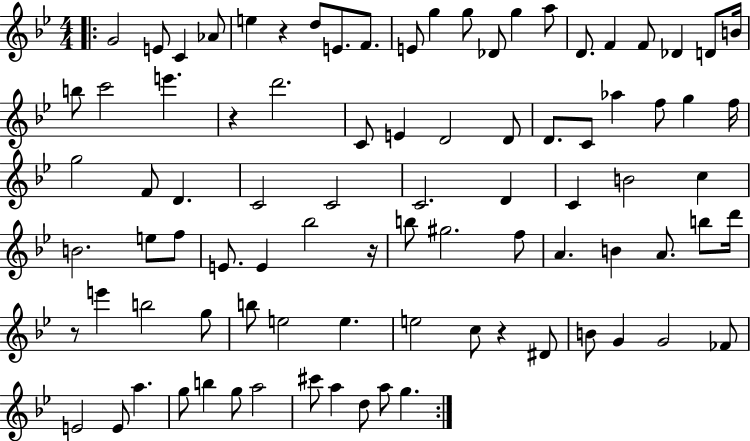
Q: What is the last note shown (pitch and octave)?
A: G5